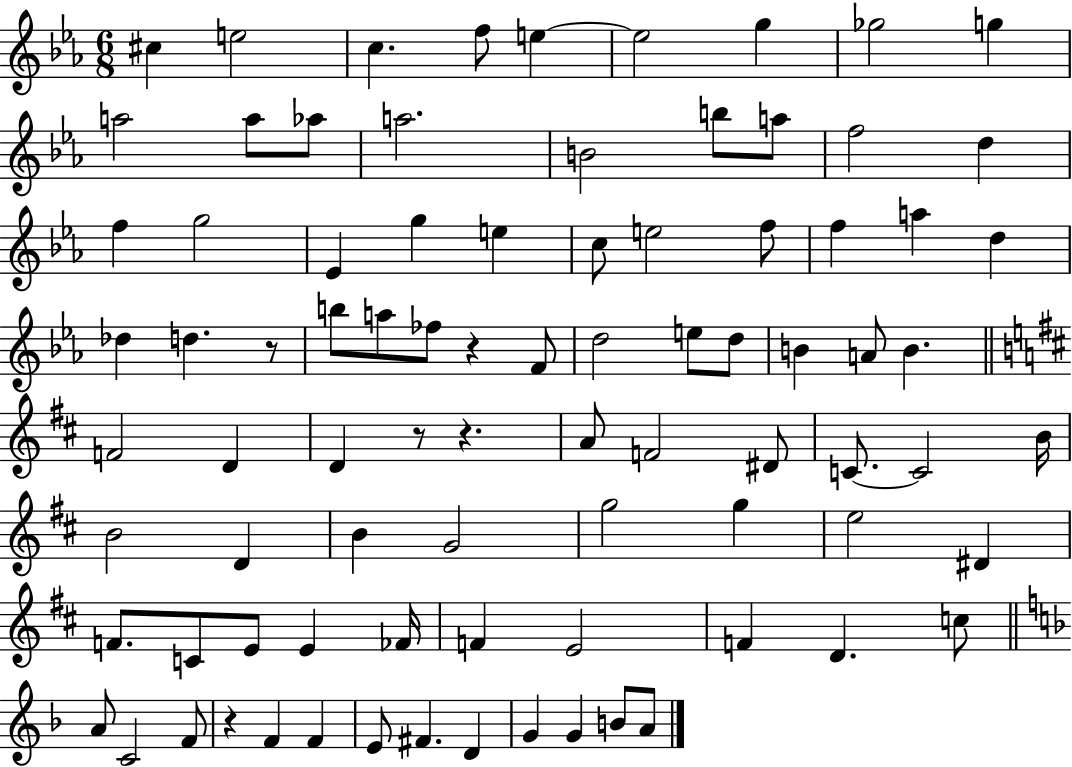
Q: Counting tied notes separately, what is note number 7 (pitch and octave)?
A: G5